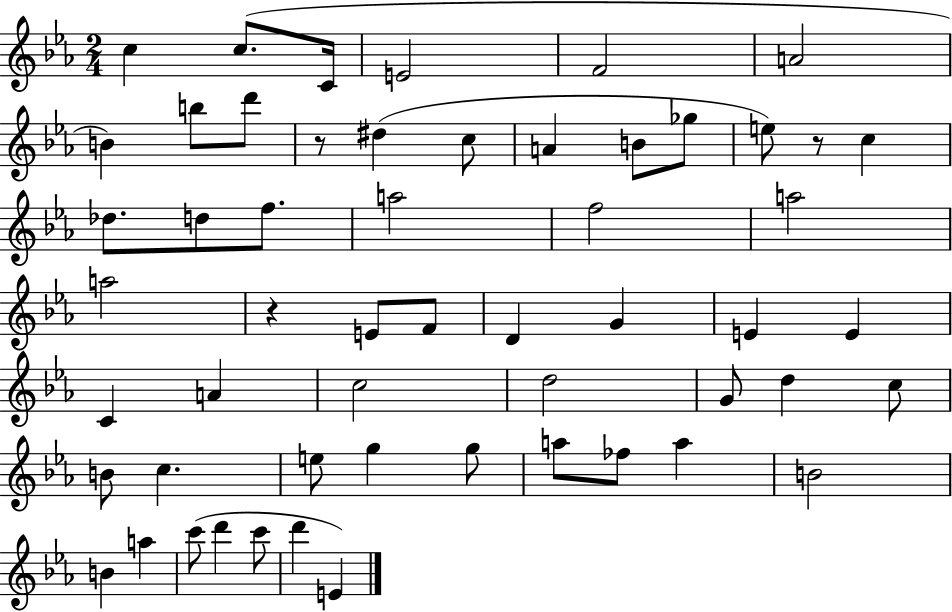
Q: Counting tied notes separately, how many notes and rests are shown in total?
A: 55